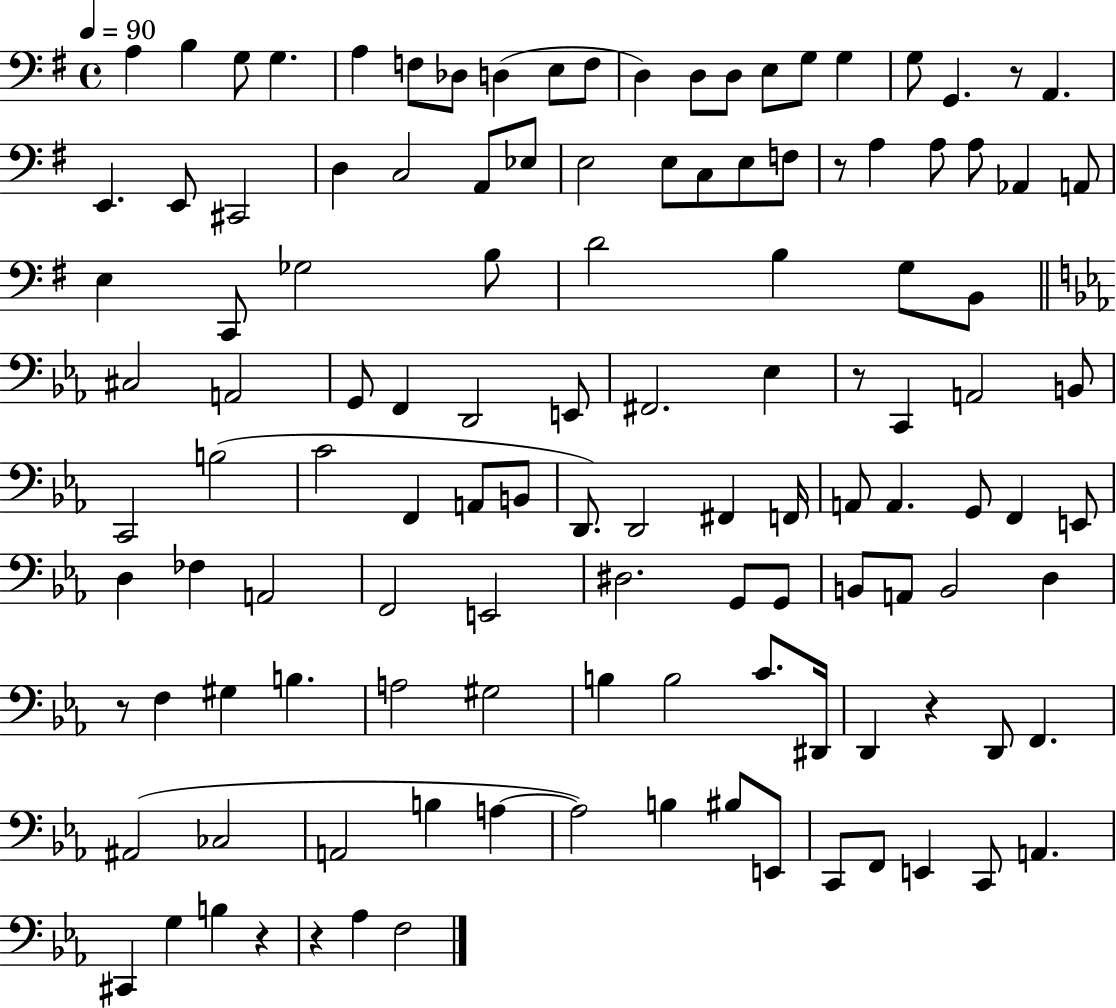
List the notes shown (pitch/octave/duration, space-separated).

A3/q B3/q G3/e G3/q. A3/q F3/e Db3/e D3/q E3/e F3/e D3/q D3/e D3/e E3/e G3/e G3/q G3/e G2/q. R/e A2/q. E2/q. E2/e C#2/h D3/q C3/h A2/e Eb3/e E3/h E3/e C3/e E3/e F3/e R/e A3/q A3/e A3/e Ab2/q A2/e E3/q C2/e Gb3/h B3/e D4/h B3/q G3/e B2/e C#3/h A2/h G2/e F2/q D2/h E2/e F#2/h. Eb3/q R/e C2/q A2/h B2/e C2/h B3/h C4/h F2/q A2/e B2/e D2/e. D2/h F#2/q F2/s A2/e A2/q. G2/e F2/q E2/e D3/q Fb3/q A2/h F2/h E2/h D#3/h. G2/e G2/e B2/e A2/e B2/h D3/q R/e F3/q G#3/q B3/q. A3/h G#3/h B3/q B3/h C4/e. D#2/s D2/q R/q D2/e F2/q. A#2/h Cb3/h A2/h B3/q A3/q A3/h B3/q B#3/e E2/e C2/e F2/e E2/q C2/e A2/q. C#2/q G3/q B3/q R/q R/q Ab3/q F3/h